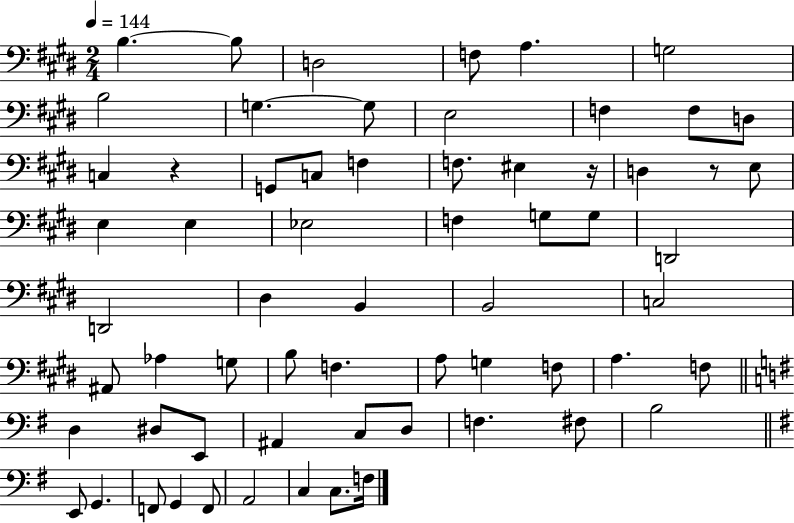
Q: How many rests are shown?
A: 3